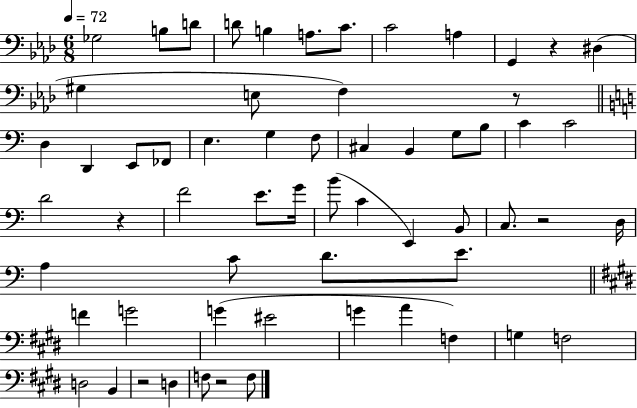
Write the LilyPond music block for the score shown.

{
  \clef bass
  \numericTimeSignature
  \time 6/8
  \key aes \major
  \tempo 4 = 72
  ges2 b8 d'8 | d'8 b4 a8. c'8. | c'2 a4 | g,4 r4 dis4( | \break gis4 e8 f4) r8 | \bar "||" \break \key c \major d4 d,4 e,8 fes,8 | e4. g4 f8 | cis4 b,4 g8 b8 | c'4 c'2 | \break d'2 r4 | f'2 e'8. g'16 | b'8( c'4 e,4) b,8 | c8. r2 d16 | \break a4 c'8 d'8. e'8. | \bar "||" \break \key e \major f'4 g'2 | g'4( eis'2 | g'4 a'4 f4) | g4 f2 | \break d2 b,4 | r2 d4 | f8 r2 f8 | \bar "|."
}